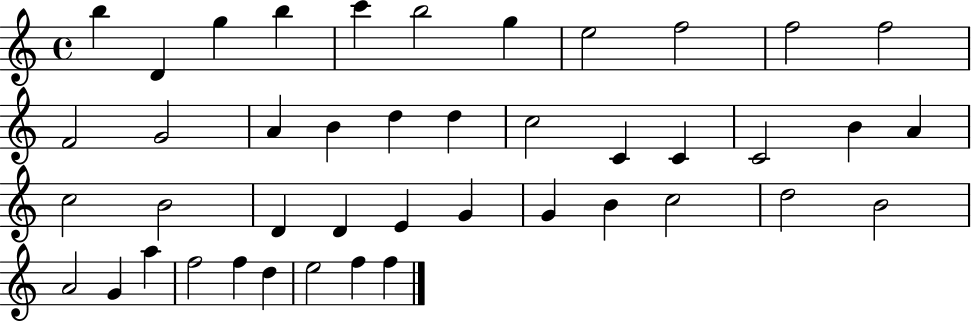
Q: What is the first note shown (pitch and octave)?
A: B5